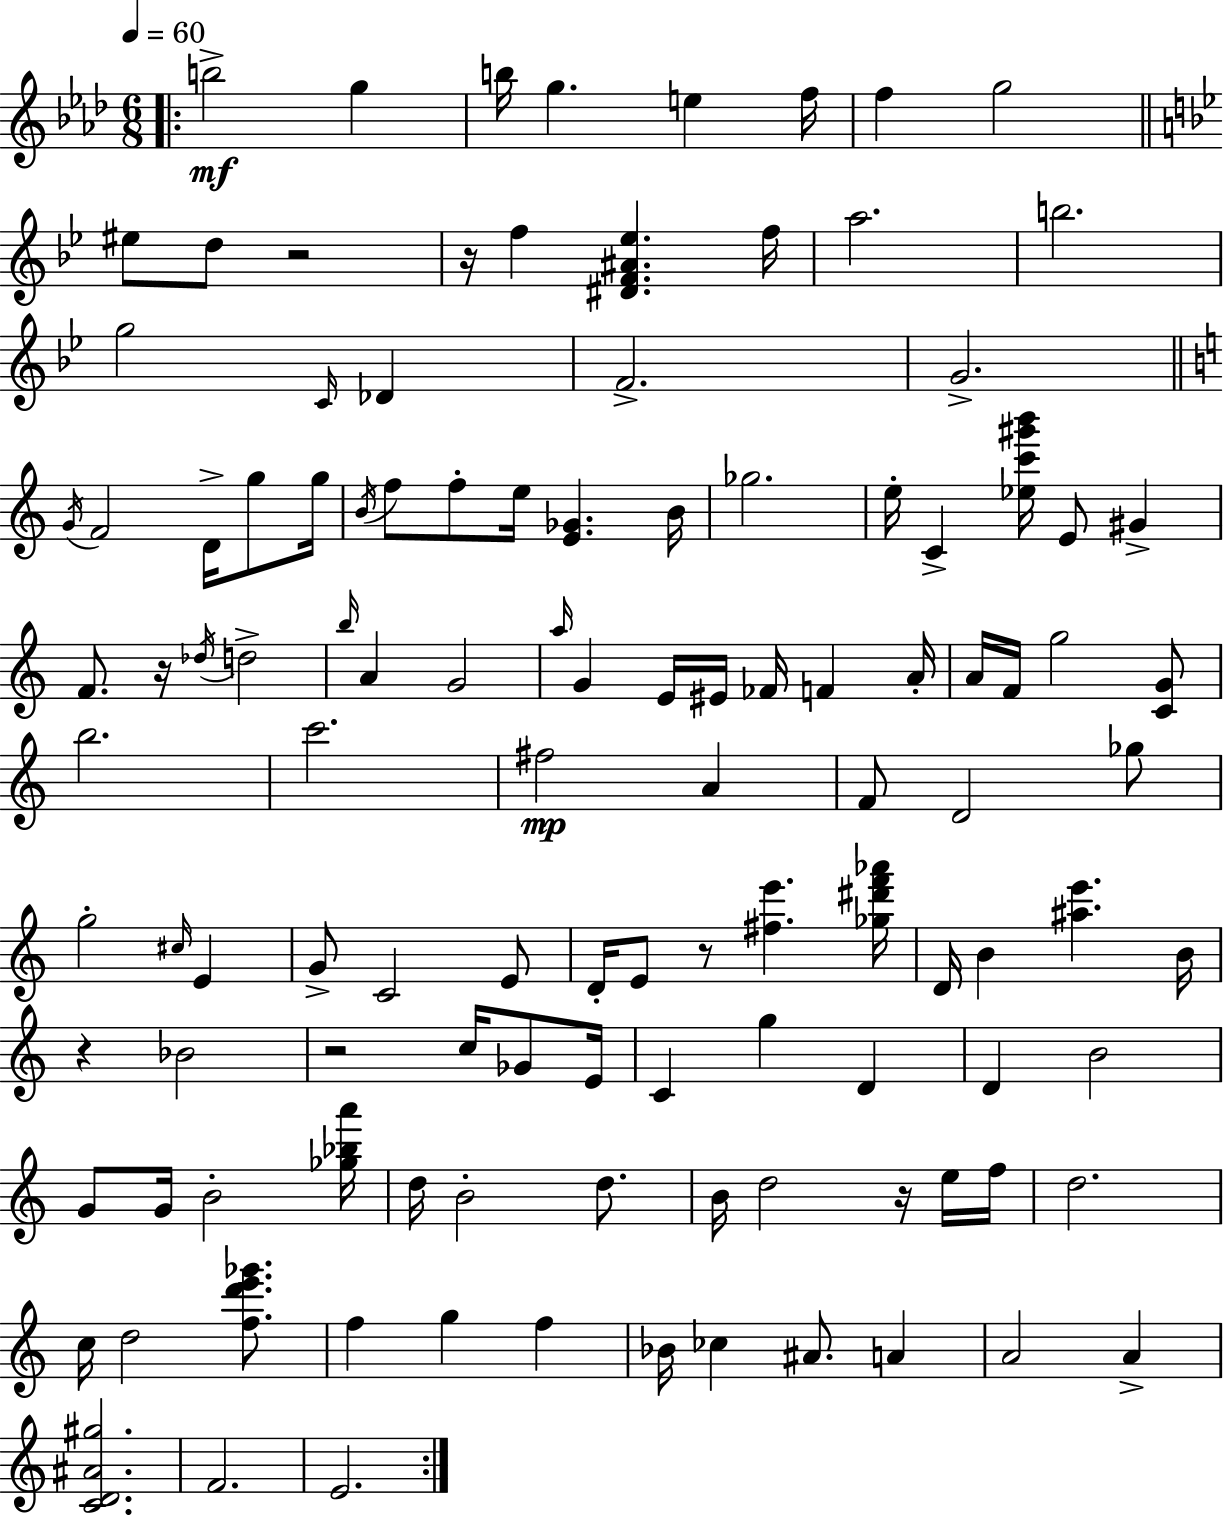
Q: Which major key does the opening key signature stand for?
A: Ab major